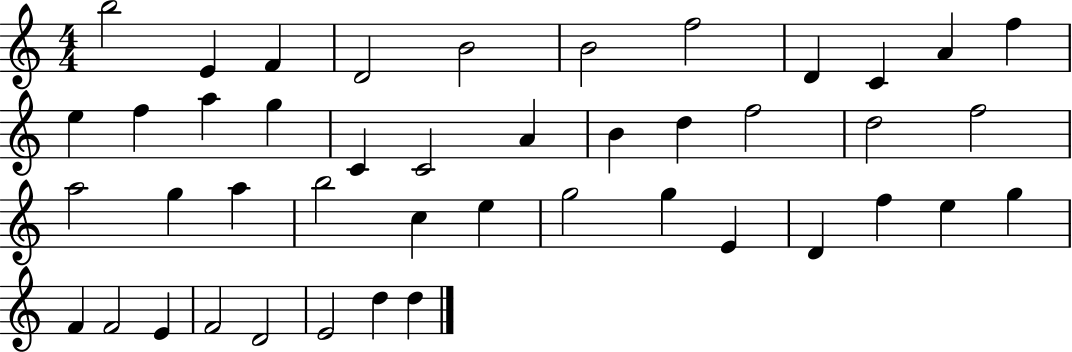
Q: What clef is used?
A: treble